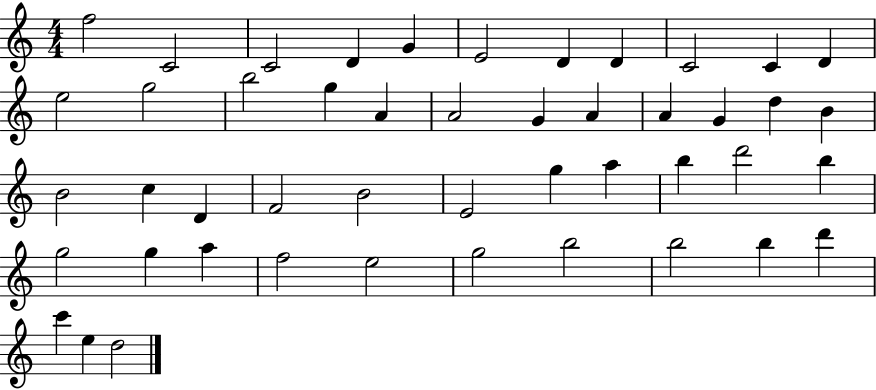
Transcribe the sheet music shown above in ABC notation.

X:1
T:
M:4/4
L:1/8
K:C
f4 C4 | C4 D2 G2 | E4 D2 D2 | C4 C2 D2 |
e4 g4 | b4 g2 A2 | A4 G2 A2 | A2 G2 d2 B2 |
B4 c2 D2 | F4 B4 | E4 g2 a2 | b2 d'4 b2 |
g4 g2 a2 | f4 e4 | g4 b4 | b4 b2 d'2 |
c'2 e2 d4 |]